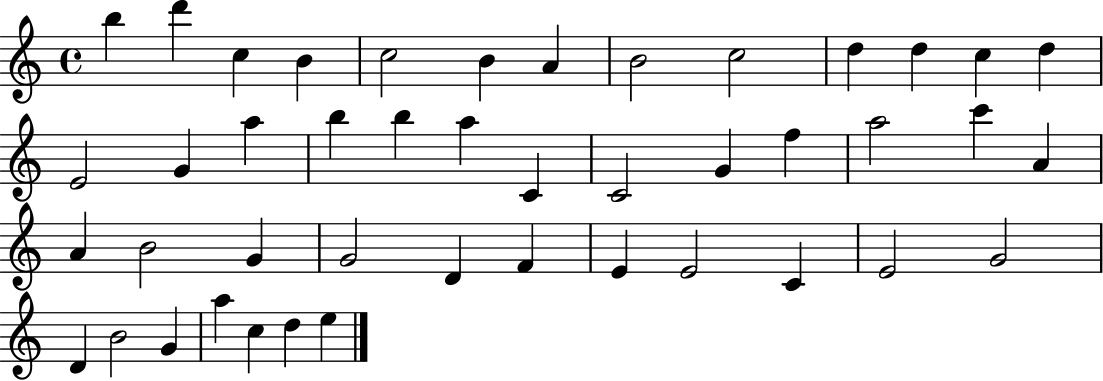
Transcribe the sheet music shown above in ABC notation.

X:1
T:
M:C
L:1/8
K:C
b2 d'2 c2 B2 | c4 B2 A2 | B4 c4 | d2 d2 c2 d2 |
E4 G2 a2 | b2 b2 a2 C2 | C4 G2 f2 | a4 c'2 A2 |
A2 B4 G2 | G4 D2 F2 | E2 E4 C2 | E4 G4 |
D2 B4 G2 | a2 c2 d2 e2 |]